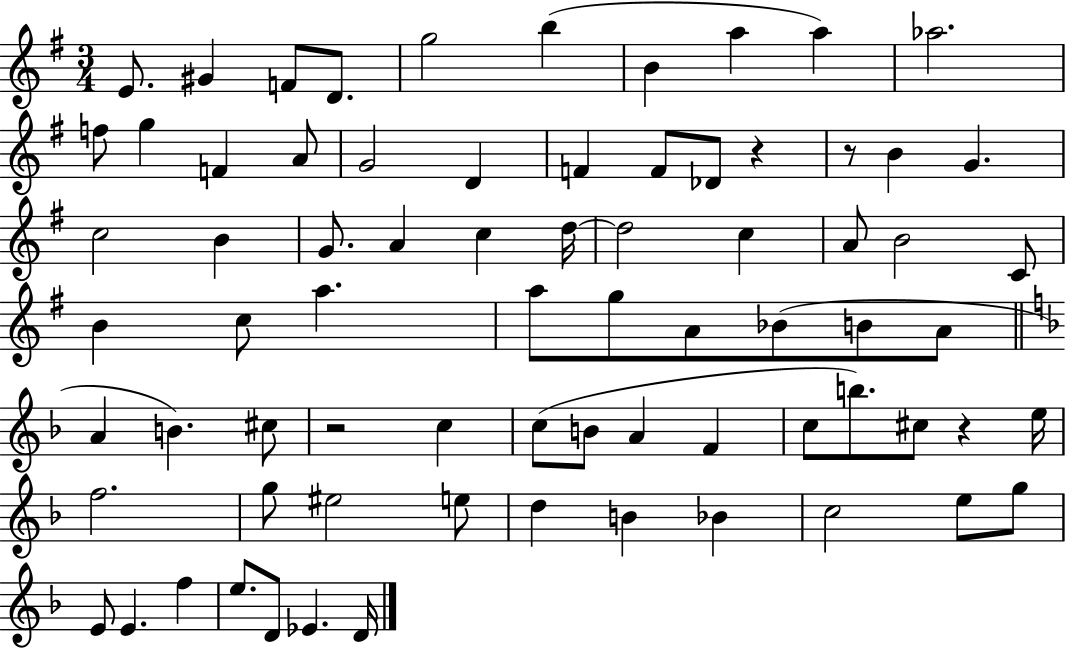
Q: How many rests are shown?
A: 4